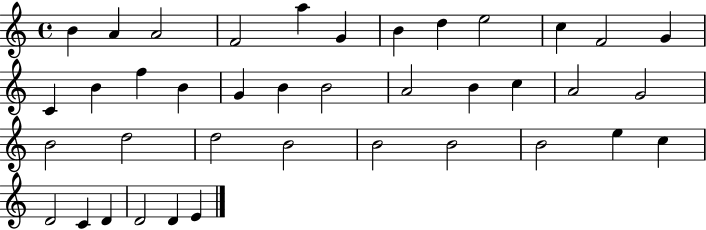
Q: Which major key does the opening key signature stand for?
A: C major